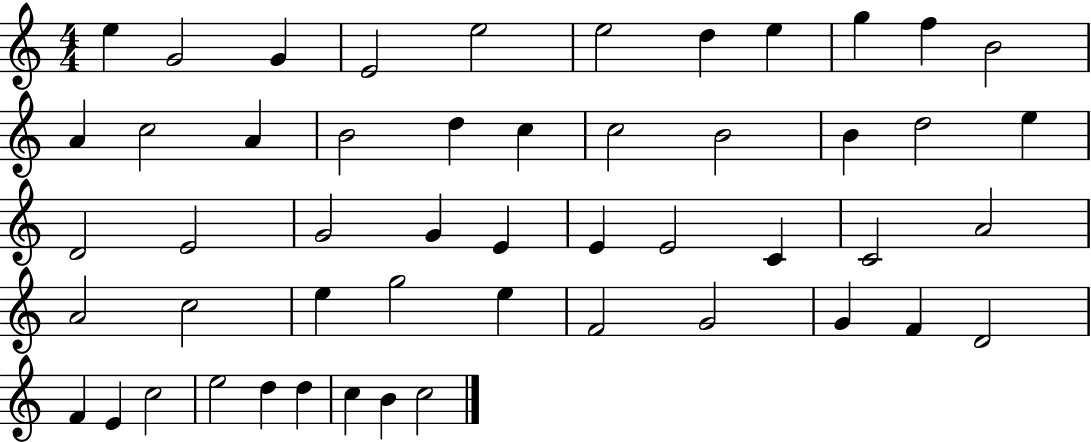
{
  \clef treble
  \numericTimeSignature
  \time 4/4
  \key c \major
  e''4 g'2 g'4 | e'2 e''2 | e''2 d''4 e''4 | g''4 f''4 b'2 | \break a'4 c''2 a'4 | b'2 d''4 c''4 | c''2 b'2 | b'4 d''2 e''4 | \break d'2 e'2 | g'2 g'4 e'4 | e'4 e'2 c'4 | c'2 a'2 | \break a'2 c''2 | e''4 g''2 e''4 | f'2 g'2 | g'4 f'4 d'2 | \break f'4 e'4 c''2 | e''2 d''4 d''4 | c''4 b'4 c''2 | \bar "|."
}